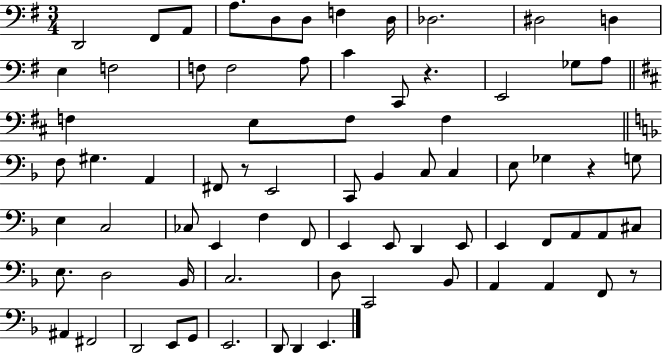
{
  \clef bass
  \numericTimeSignature
  \time 3/4
  \key g \major
  d,2 fis,8 a,8 | a8. d8 d8 f4 d16 | des2. | dis2 d4 | \break e4 f2 | f8 f2 a8 | c'4 c,8 r4. | e,2 ges8 a8 | \break \bar "||" \break \key b \minor f4 e8 f8 f4 | \bar "||" \break \key d \minor f8 gis4. a,4 | fis,8 r8 e,2 | c,8 bes,4 c8 c4 | e8 ges4 r4 g8 | \break e4 c2 | ces8 e,4 f4 f,8 | e,4 e,8 d,4 e,8 | e,4 f,8 a,8 a,8 cis8 | \break e8. d2 bes,16 | c2. | d8 c,2 bes,8 | a,4 a,4 f,8 r8 | \break ais,4 fis,2 | d,2 e,8 g,8 | e,2. | d,8 d,4 e,4. | \break \bar "|."
}